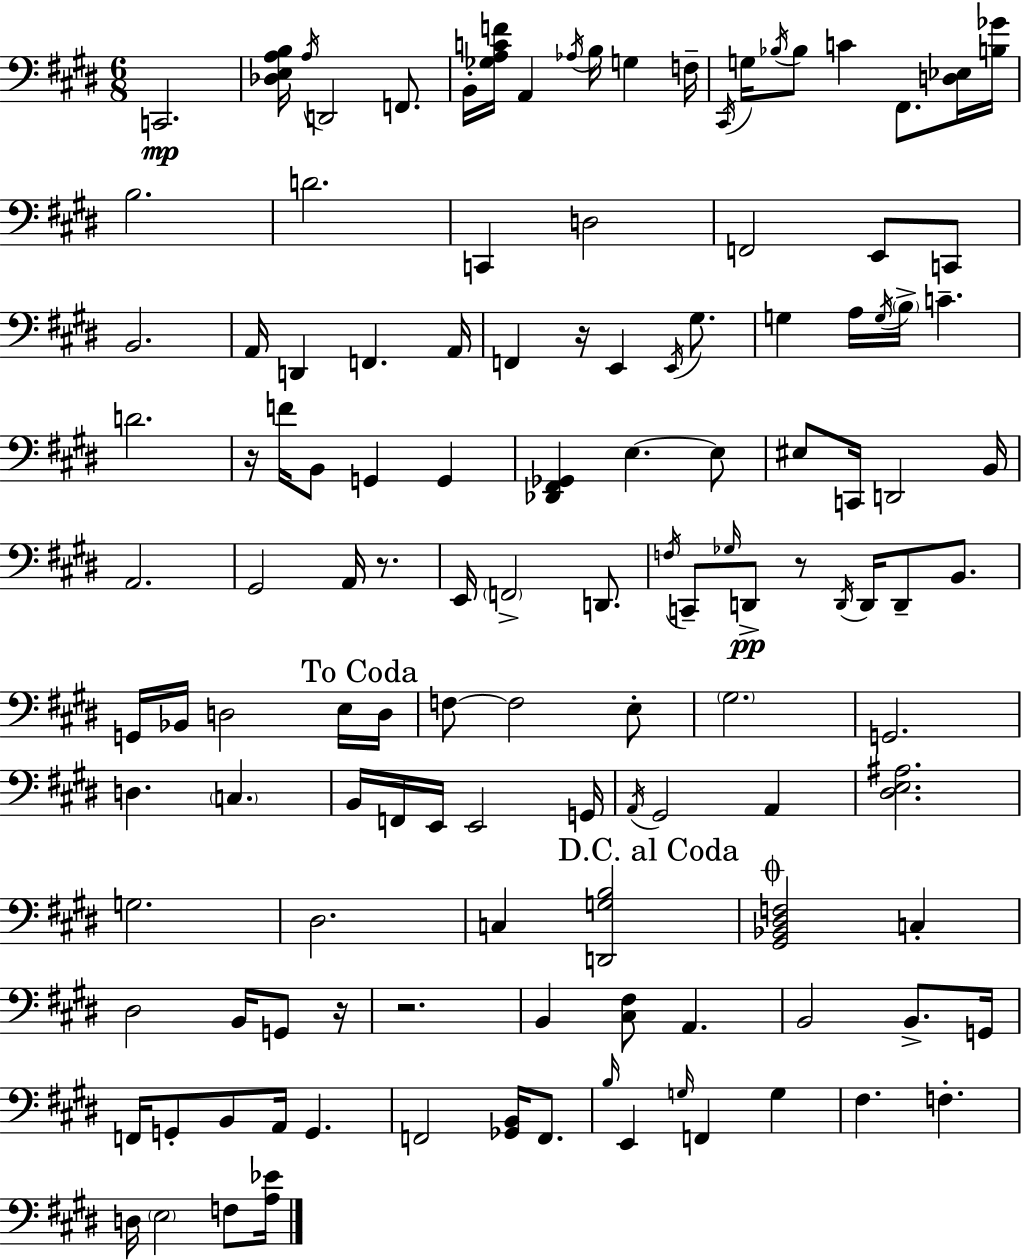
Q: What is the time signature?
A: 6/8